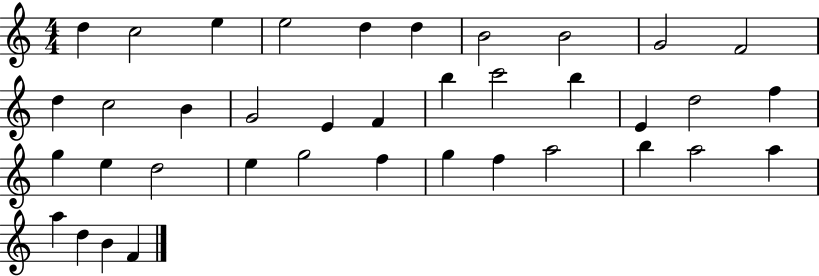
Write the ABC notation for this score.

X:1
T:
M:4/4
L:1/8
K:C
d2 c4 e2 | e4 d2 d2 | B4 B4 | G4 F4 |
d2 c4 B2 | G4 E2 F2 | b2 c'4 b2 | E2 d4 f2 |
g2 e2 d4 | e2 g4 f2 | g2 f2 a4 | b2 a4 a2 |
a2 d2 B2 F2 |]